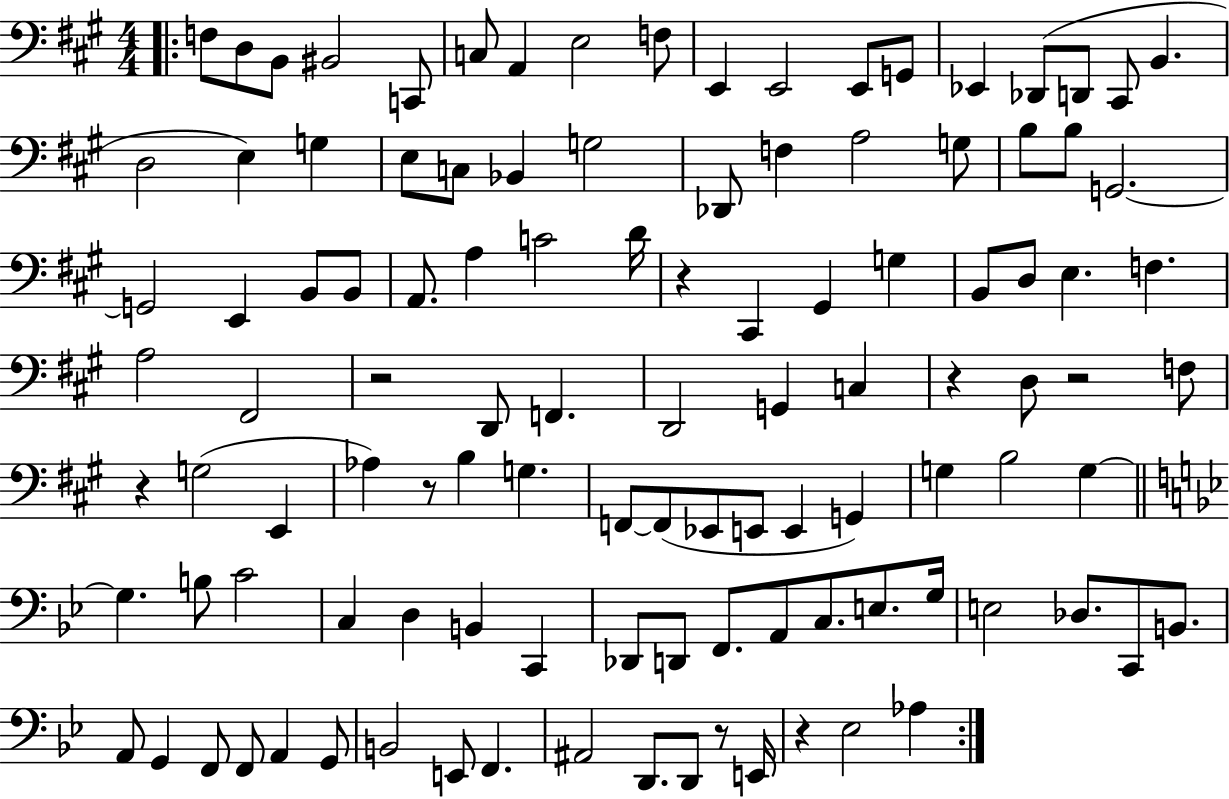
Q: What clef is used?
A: bass